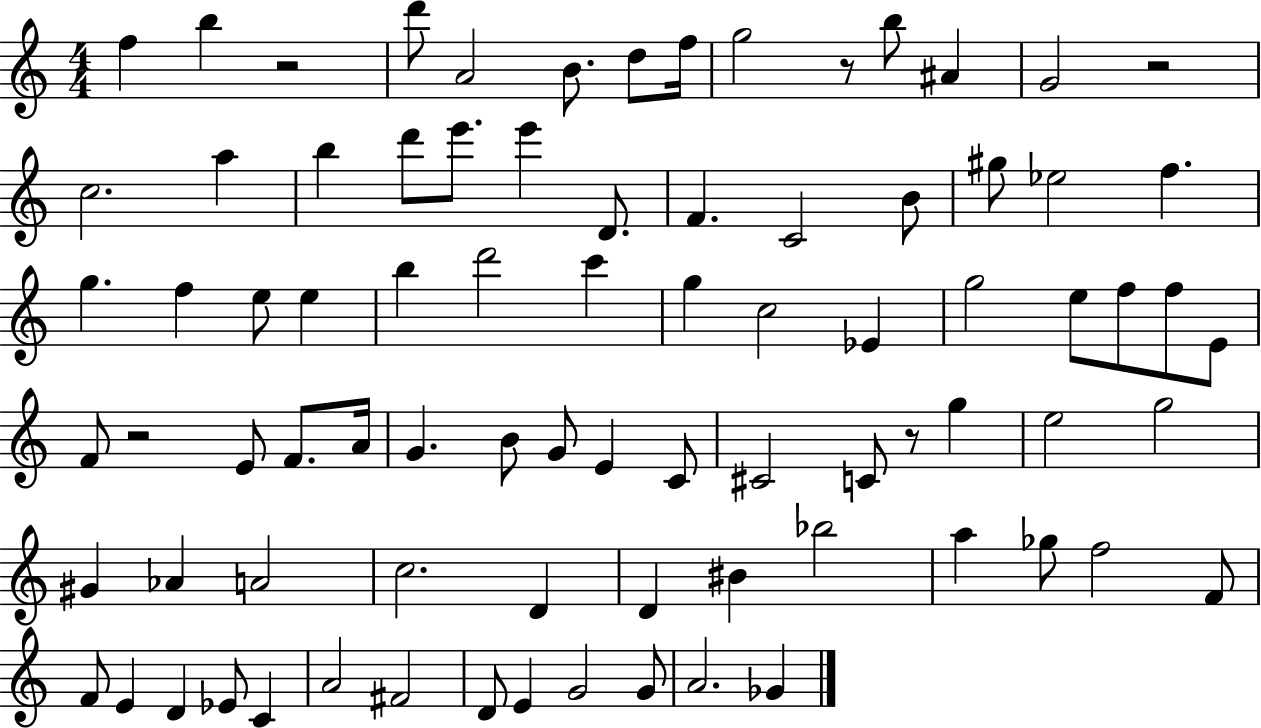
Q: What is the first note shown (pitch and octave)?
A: F5